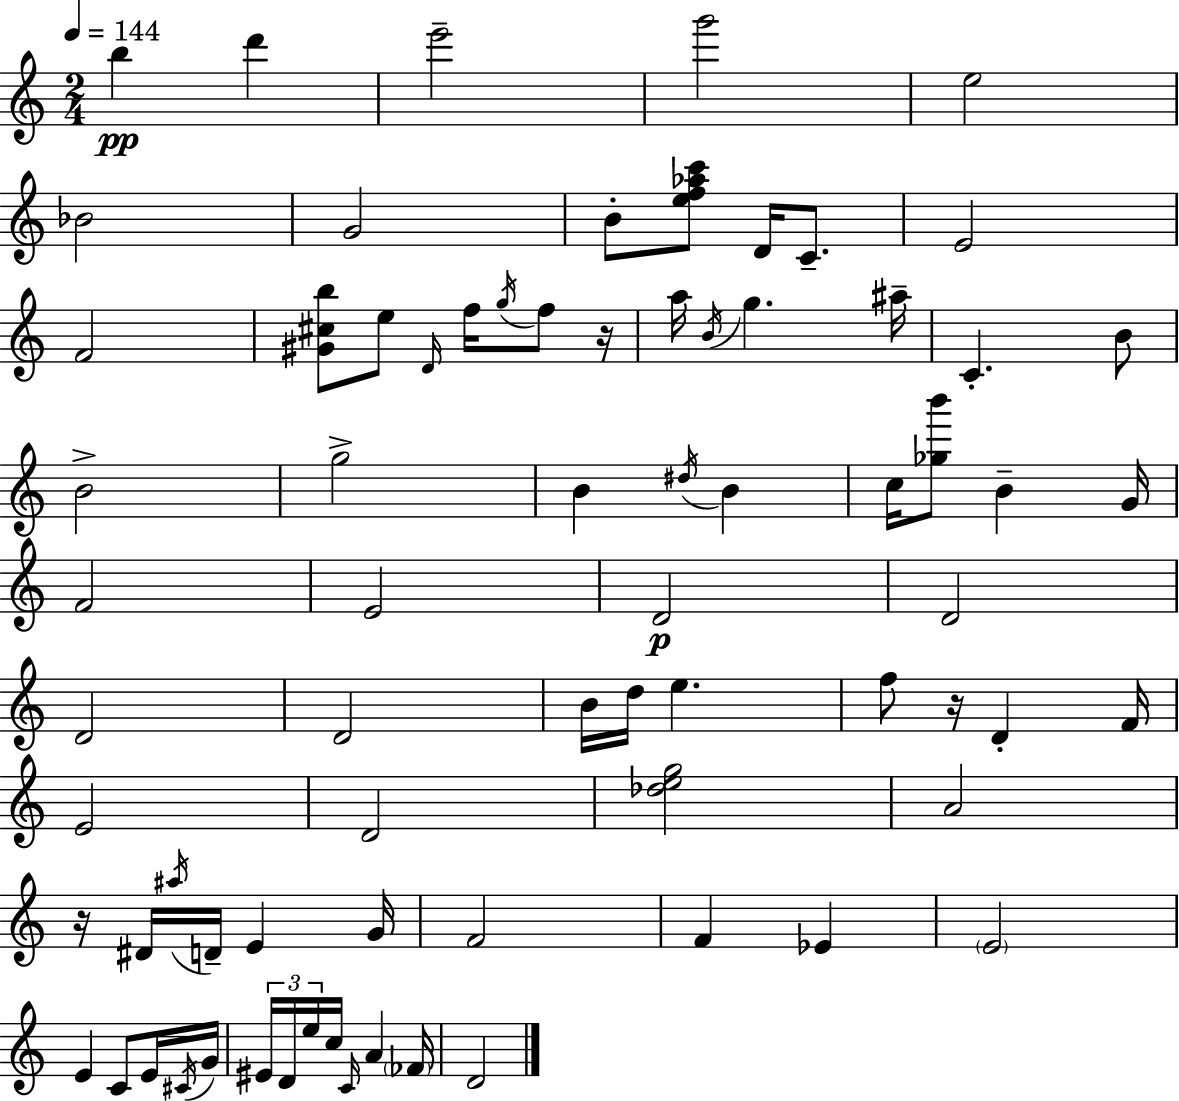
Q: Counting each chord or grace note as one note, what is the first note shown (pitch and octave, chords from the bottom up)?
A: B5